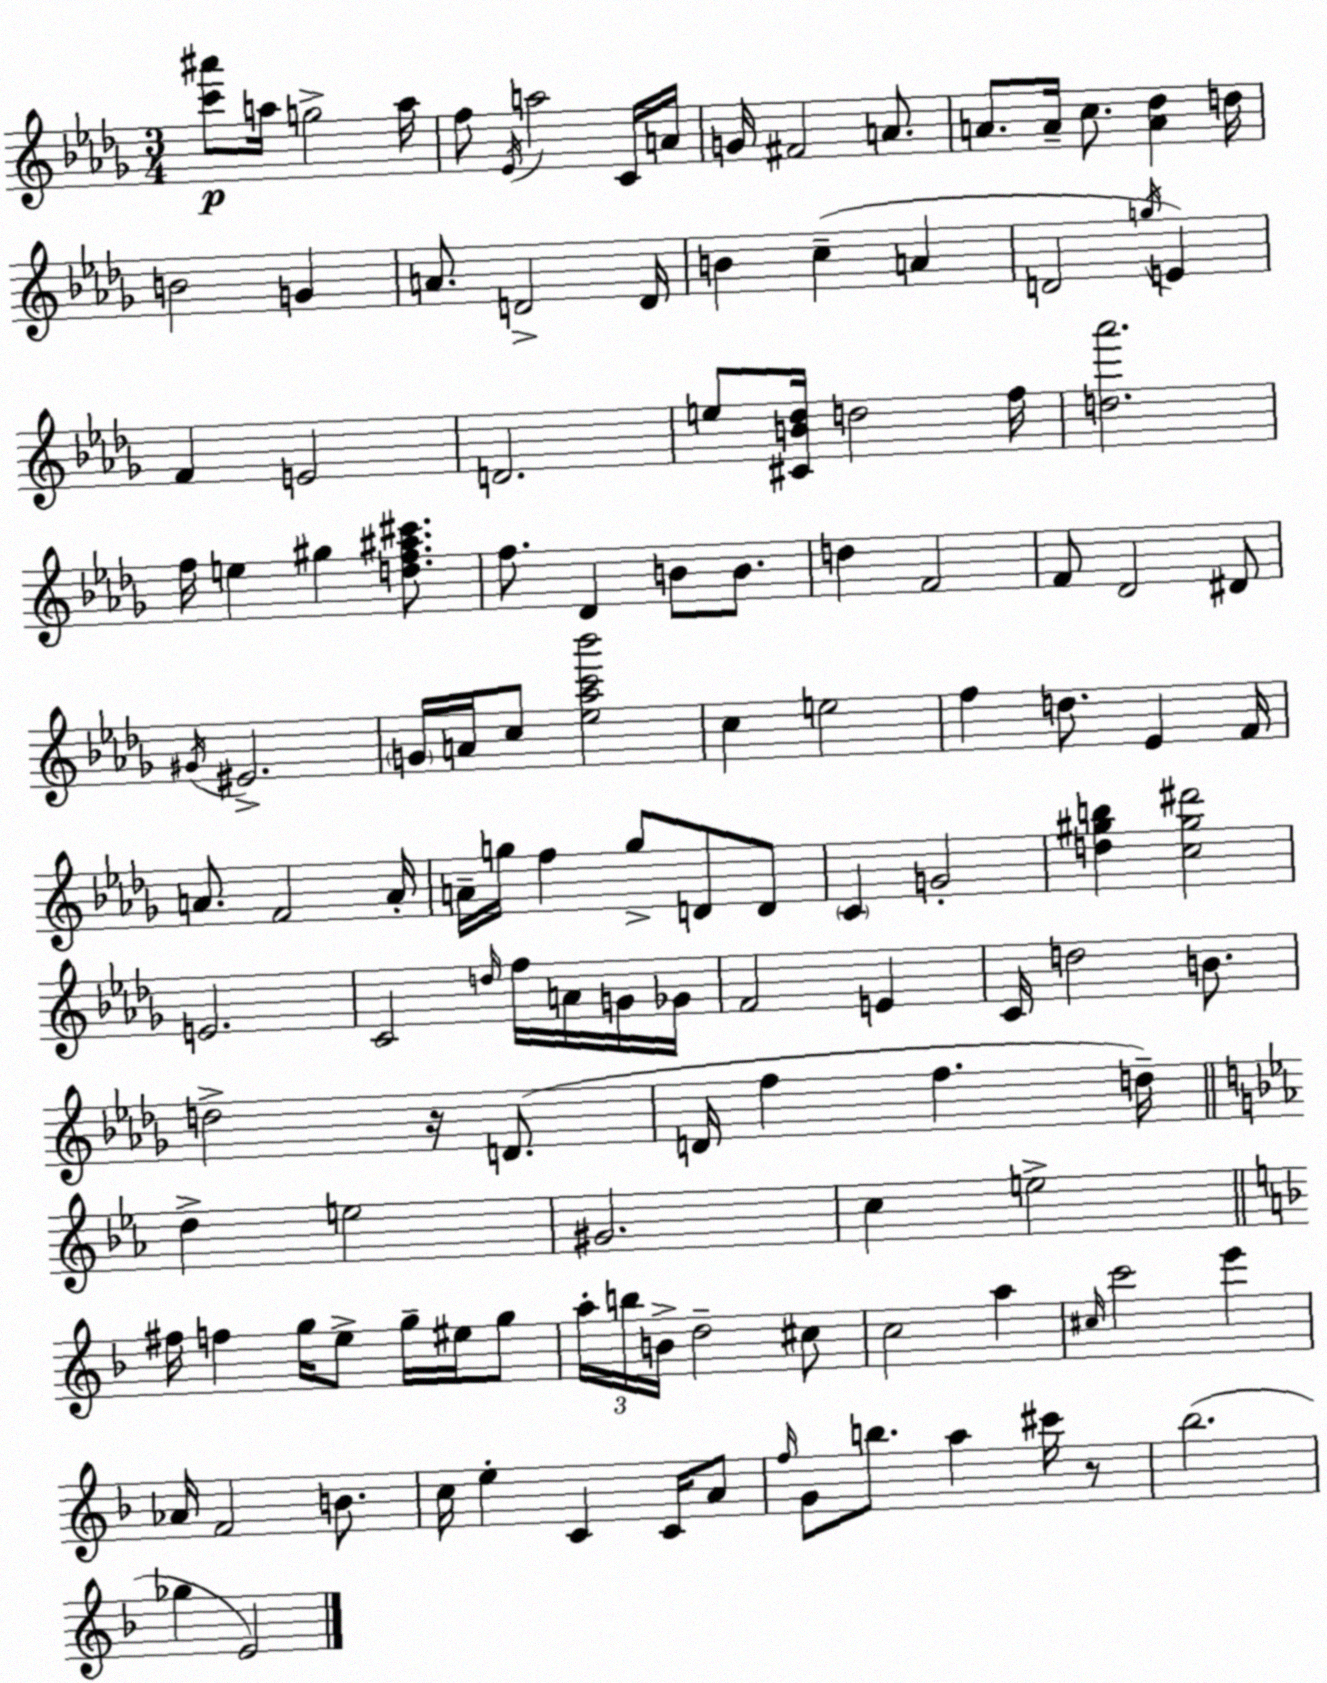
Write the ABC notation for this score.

X:1
T:
M:3/4
L:1/8
K:Bbm
!p![c'^a'] =a/2 !accent!=g4 =a/2 | f {/E/2} =a4 C/2 =A/2 | =G/2 ^F4 =A3/2 | =A3/2 !tenuto!=A/2 c3/2 [=Ad]2 =d/2 |
=B4 =G2 | =A3/2 !accent!=D4 =D/2 | =B2 (!tenuto!c2 =A2 | =D4 {/=g/2} =E2) |
F2 =E4 | =D6 | =e [^C=Bd]/2 =d4 f/2 | [=da']6 |
f/2 =e2 ^g2 [=df^a^c']3/2 | f3/2 D2 =B =B3/2 | =d2 F4 | F D4 ^D |
{/^G/2} !accent!^E6 | =G/2 =A/2 c [e_ac'b']4 | c2 =e4 | f2 =d3/2 E2 F/2 |
=A3/2 F4 .=A/2 | !tenuto!=A/2 =g/2 f2 !accent!=g =D =D | C2 .=G4 | [=d^g=b]2 [c^g^d']4 |
=E6 | C4 {=d/2} f/2 =A/2 =G/2 _G/2 | F4 =E2 | C/2 =d4 =B3/2 |
!accent!=d4 z/2 (=D3/2 | =D/2 f2 f3 !tenuto!=d/2) ||
K:Cm
!accent!d2 =e4 | ^G6 | c2 !accent!=e4 ||
K:F
^f/2 =f2 g/2 !accent!e !tenuto!g/2 ^e/2 g | (3.a/2 =b/2 !accent!=B/2 !tenuto!d4 ^c | c4 a2 | {^c/2} =c'4 e'2 |
_A/2 F4 =B3/2 | c/2 .e2 C2 C/2 A | {f/2} G =b3/2 a2 ^c'/2 z | (b6 |
_g2 E4) |]